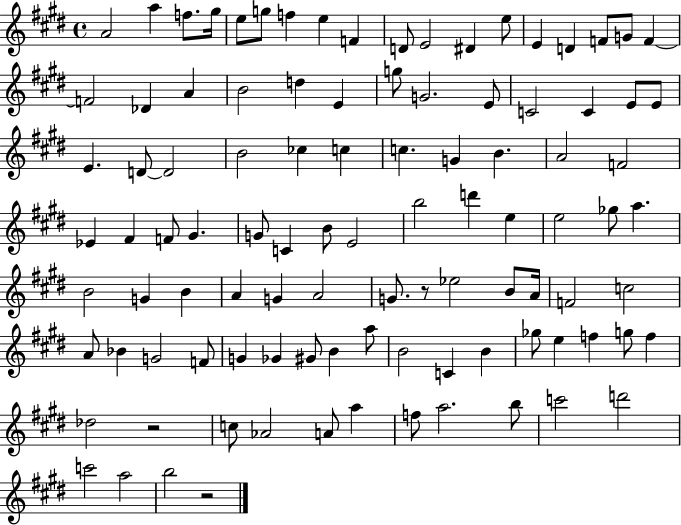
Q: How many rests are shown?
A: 3